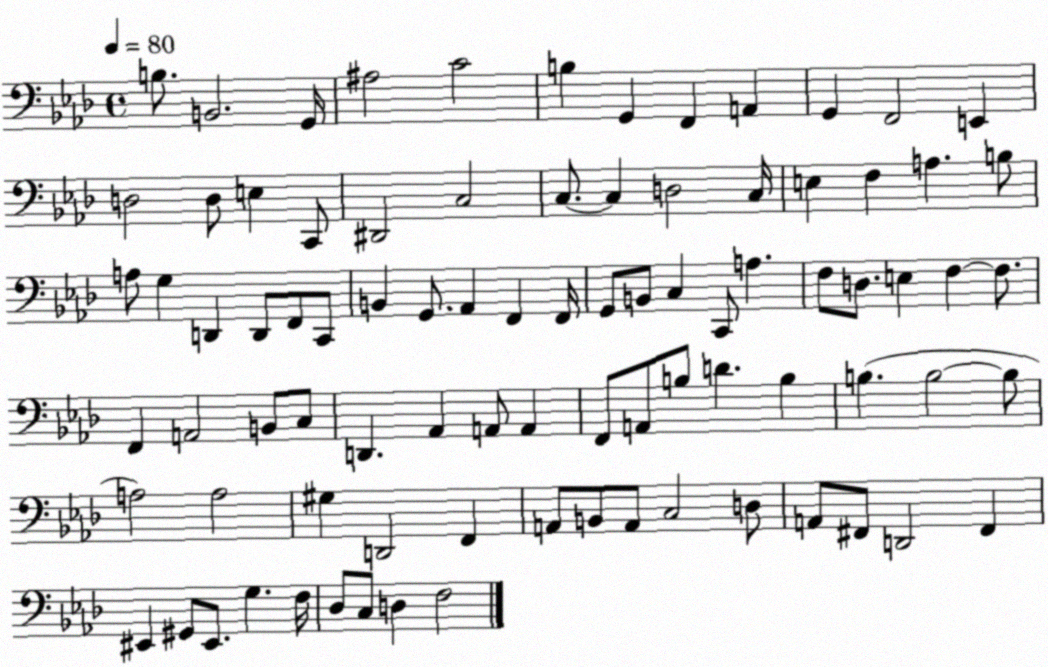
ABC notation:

X:1
T:
M:C
L:1/8
Q:1/4=80
K:Ab clef=bass
=B,3/2 =B,,6 G,,/2 | ^A,4 C4 | =B,2 G,,2 F,,2 =A,,2 | G,,2 F,,4 =E,,2 |
=D,4 =D, =E,2 C,, | ^D,,4 C,4 | C,3/2- C,2 =D,4 C,/2 | =E,2 F,2 =A,3 =B, |
=A, G,2 =D,,2 =D,, F,, C,, | =B,,2 G,,3/2 A,,2 F,,2 F,,/2 | G,, =B,, C,2 C,, =A,3 | F, =D,3/2 =E,2 F,2- F,3/2 |
F,,2 =A,,4 =B,, C, | =D,,3 A,,2 =A,, =A,,2 | F,, =A,, =B, =D3 =B,2 | (=B,3 =B,4- =B, |
=A,4) =A,4 | ^G,2 =D,,4 F,,2 | =A,, =B,, =A,, C,4 =D, | =A,, ^F,, =D,,4 ^F,,2 |
^E,,2 ^G,, ^E,,3/2 =G,3 F,/2 | D, C, =D,2 F,4 |]